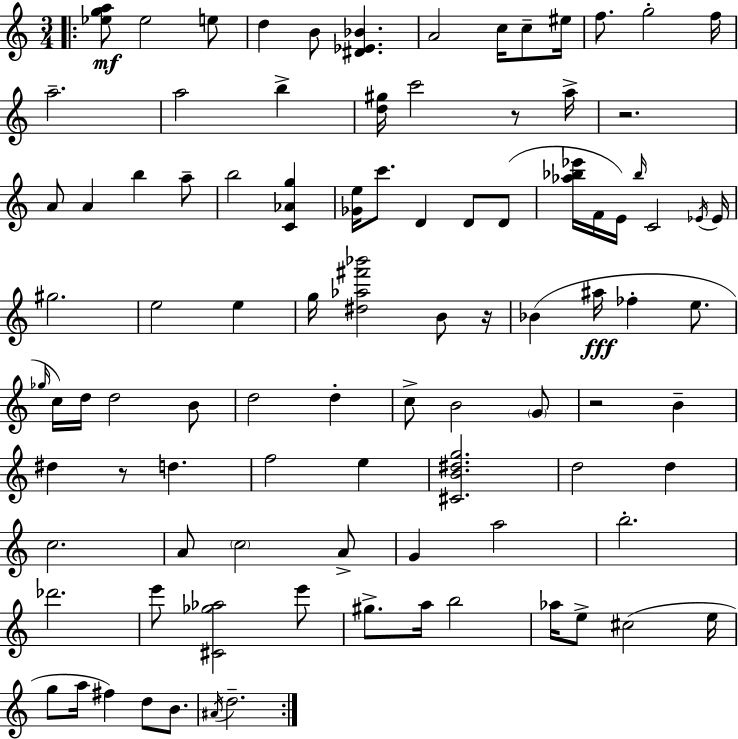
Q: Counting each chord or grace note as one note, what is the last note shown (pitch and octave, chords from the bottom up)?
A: D5